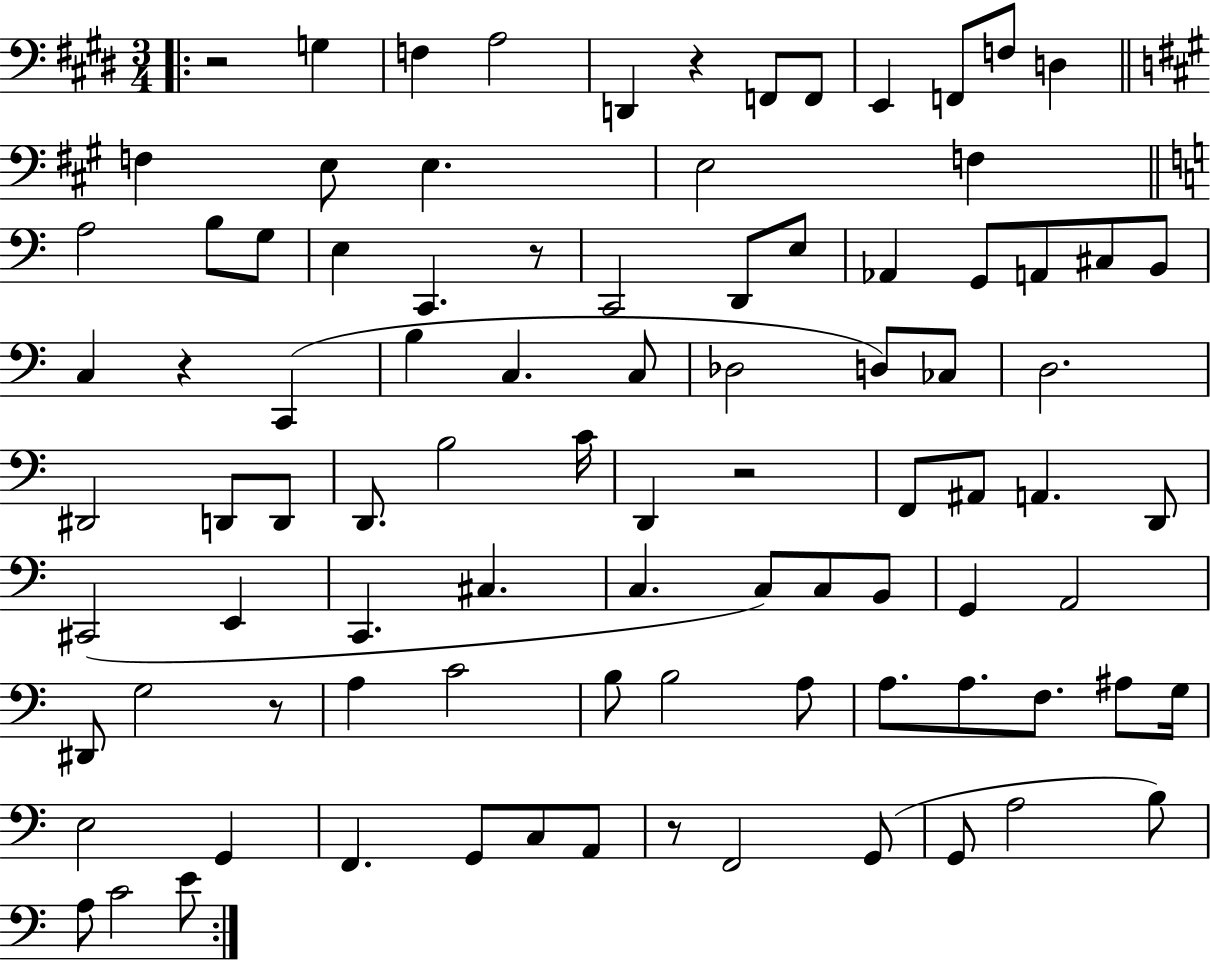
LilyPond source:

{
  \clef bass
  \numericTimeSignature
  \time 3/4
  \key e \major
  \repeat volta 2 { \bar ".|:" r2 g4 | f4 a2 | d,4 r4 f,8 f,8 | e,4 f,8 f8 d4 | \break \bar "||" \break \key a \major f4 e8 e4. | e2 f4 | \bar "||" \break \key c \major a2 b8 g8 | e4 c,4. r8 | c,2 d,8 e8 | aes,4 g,8 a,8 cis8 b,8 | \break c4 r4 c,4( | b4 c4. c8 | des2 d8) ces8 | d2. | \break dis,2 d,8 d,8 | d,8. b2 c'16 | d,4 r2 | f,8 ais,8 a,4. d,8 | \break cis,2( e,4 | c,4. cis4. | c4. c8) c8 b,8 | g,4 a,2 | \break dis,8 g2 r8 | a4 c'2 | b8 b2 a8 | a8. a8. f8. ais8 g16 | \break e2 g,4 | f,4. g,8 c8 a,8 | r8 f,2 g,8( | g,8 a2 b8) | \break a8 c'2 e'8 | }
}